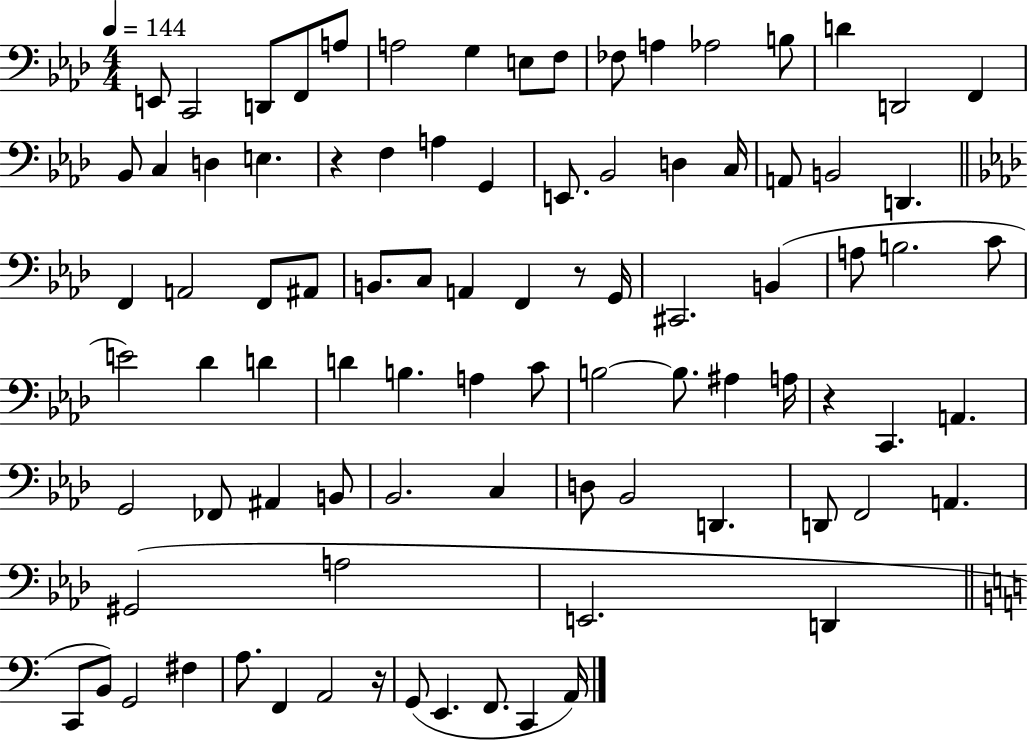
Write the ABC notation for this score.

X:1
T:
M:4/4
L:1/8
Q:1/4=144
K:Ab clef=bass
=E,, C,,4 =D,, F,, =A, | =A,4 G,2 =E, F, | _F, =A,2 _A,4 =B, | =D2 =D,,4 F,,2 |
B,, C,2 =D,2 =E,3 | z2 F,2 =A,2 G,,2 | =E,,3/2 B,,4 =D,2 C,/2 | =A,, =B,,4 =D,,3 ||
K:Fm clef=bass
F,,2 =A,,4 F,, ^A,, | =B,,3/2 C, =A,,2 F,,2 z G,,/2 | ^C,,6 (=B,,2 | =A, =B,6 C |
=E4) D2 =D2 | =D2 =B,3 =A,2 C | =B,4- =B,3/2 ^A,2 =A,/2 | z2 C,,3 =A,,3 |
G,,4 _F,, ^A,,2 =B,, | B,,6 C,2 | =D, B,,4 =D,,3 | =D,, F,,4 =A,,3 |
(^G,,4 =A,4 | =E,,6 =D,,2 ||
K:C clef=bass
C,, B,,) G,,4 ^F,2 | A,3/2 F,,2 A,,4 z/2 | (G,, E,,3 F,,3/2 C,,2 A,,/2) |]